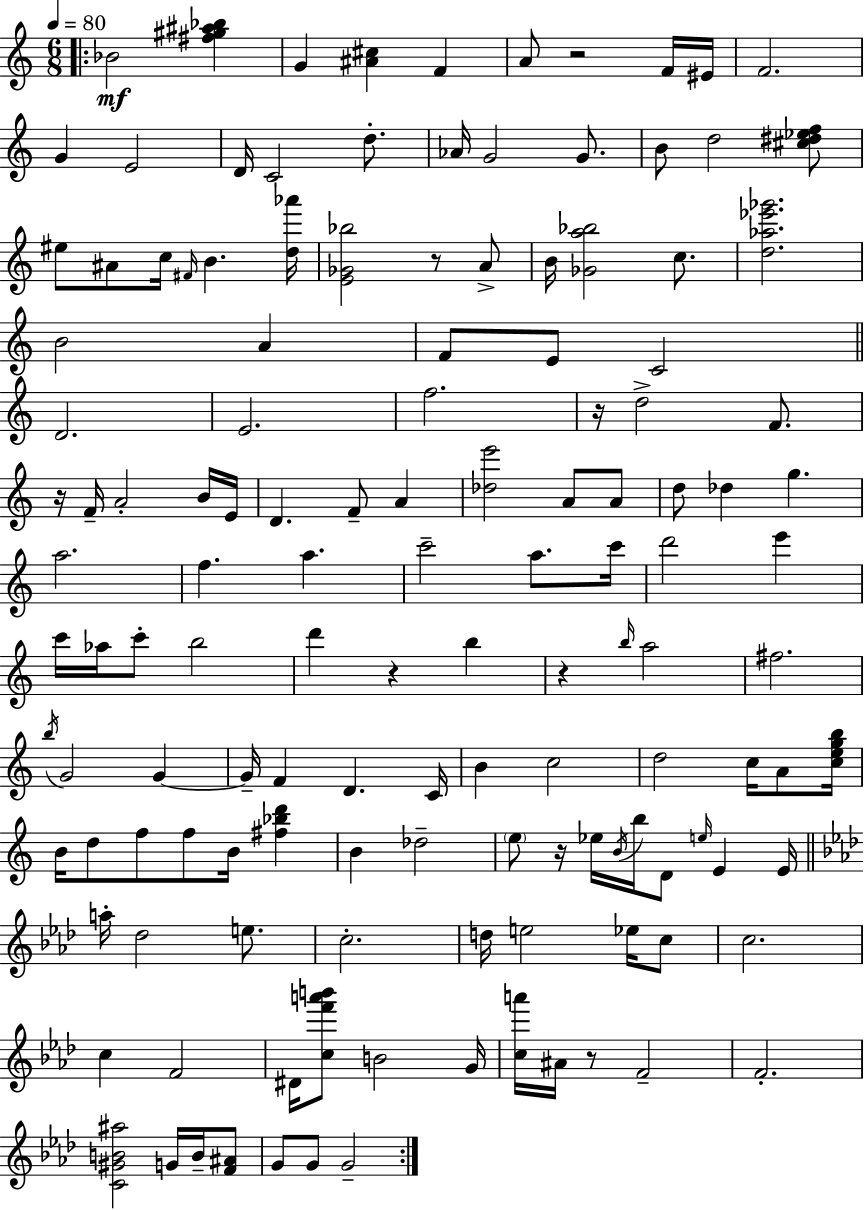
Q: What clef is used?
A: treble